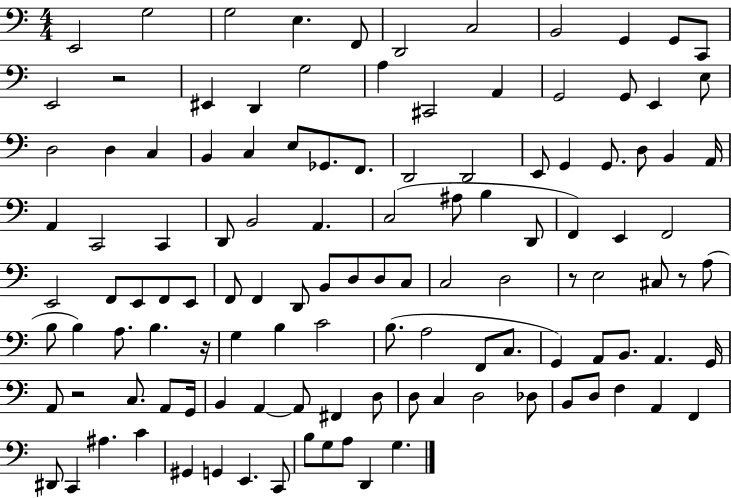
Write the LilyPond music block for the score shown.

{
  \clef bass
  \numericTimeSignature
  \time 4/4
  \key c \major
  e,2 g2 | g2 e4. f,8 | d,2 c2 | b,2 g,4 g,8 c,8 | \break e,2 r2 | eis,4 d,4 g2 | a4 cis,2 a,4 | g,2 g,8 e,4 e8 | \break d2 d4 c4 | b,4 c4 e8 ges,8. f,8. | d,2 d,2 | e,8 g,4 g,8. d8 b,4 a,16 | \break a,4 c,2 c,4 | d,8 b,2 a,4. | c2( ais8 b4 d,8 | f,4) e,4 f,2 | \break e,2 f,8 e,8 f,8 e,8 | f,8 f,4 d,8 b,8 d8 d8 c8 | c2 d2 | r8 e2 cis8 r8 a8( | \break b8 b4) a8. b4. r16 | g4 b4 c'2 | b8.( a2 f,8 c8. | g,4) a,8 b,8. a,4. g,16 | \break a,8 r2 c8. a,8 g,16 | b,4 a,4~ a,8 fis,4 d8 | d8 c4 d2 des8 | b,8 d8 f4 a,4 f,4 | \break dis,8 c,4 ais4. c'4 | gis,4 g,4 e,4. c,8 | b8 g8 a8 d,4 g4. | \bar "|."
}